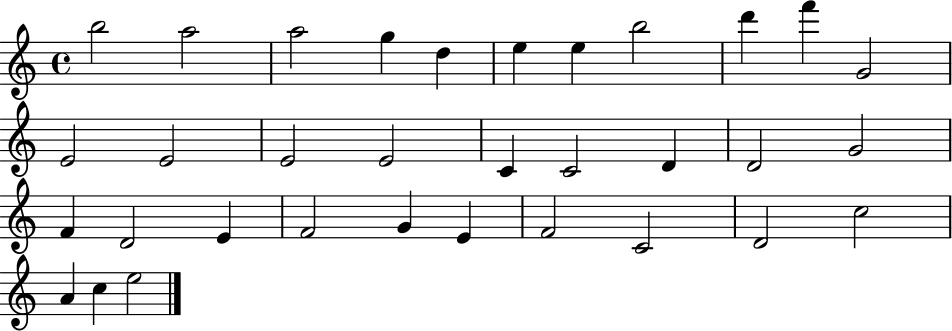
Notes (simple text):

B5/h A5/h A5/h G5/q D5/q E5/q E5/q B5/h D6/q F6/q G4/h E4/h E4/h E4/h E4/h C4/q C4/h D4/q D4/h G4/h F4/q D4/h E4/q F4/h G4/q E4/q F4/h C4/h D4/h C5/h A4/q C5/q E5/h